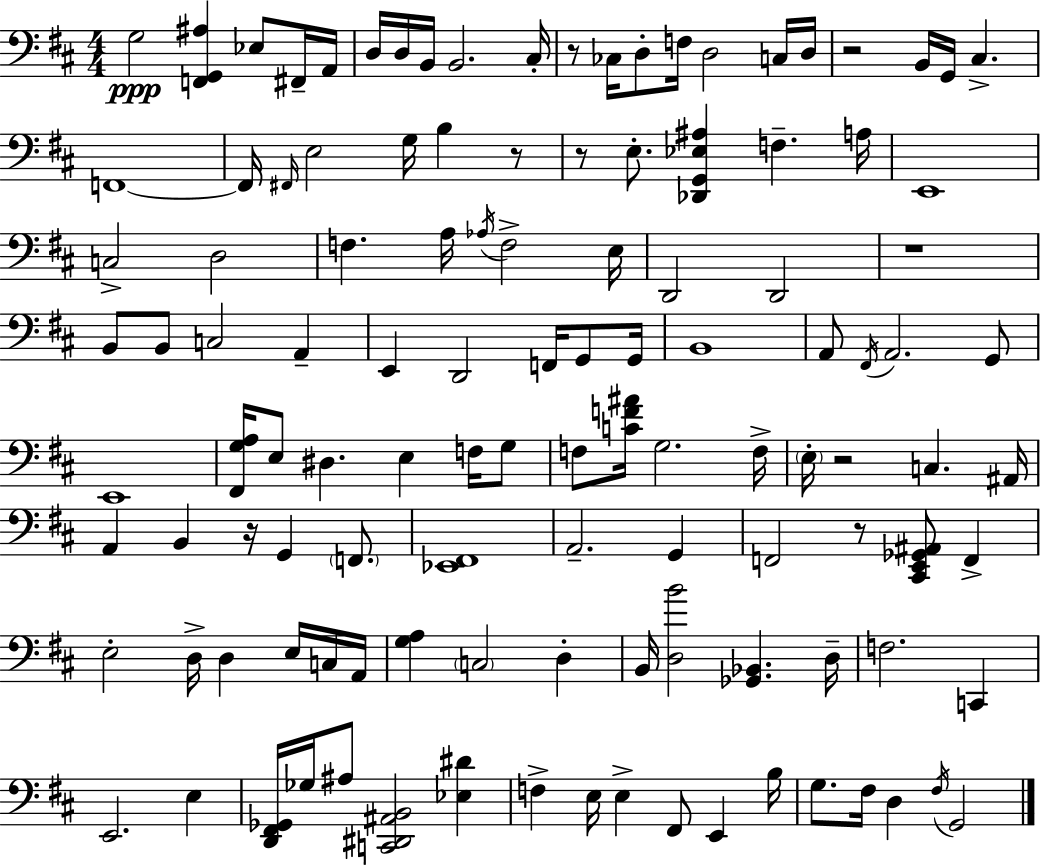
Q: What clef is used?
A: bass